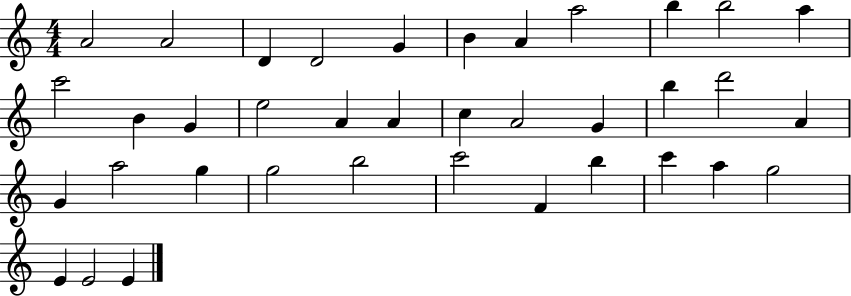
X:1
T:
M:4/4
L:1/8
K:C
A4 A4 | D2 D4 G2 | B2 A2 a4 | b2 b4 a2 |
c'4 B2 G2 | e4 A2 A2 | c2 A4 G2 | b2 d'4 A2 |
G2 a4 g2 | g4 b4 | c'4 F2 b2 | c'2 a2 g4 |
E2 E4 E2 |]